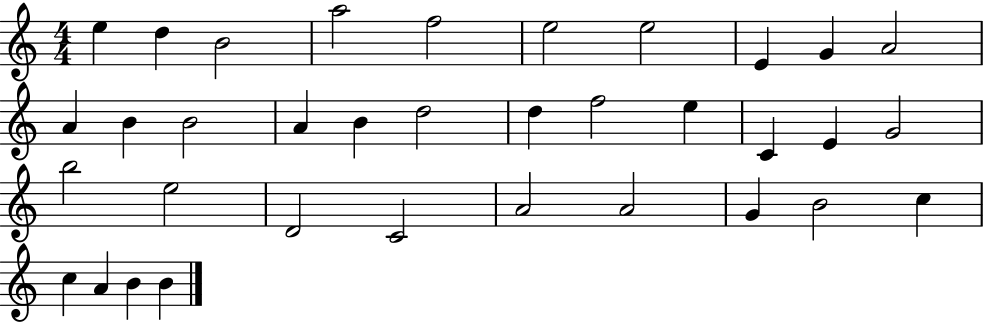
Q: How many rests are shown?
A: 0